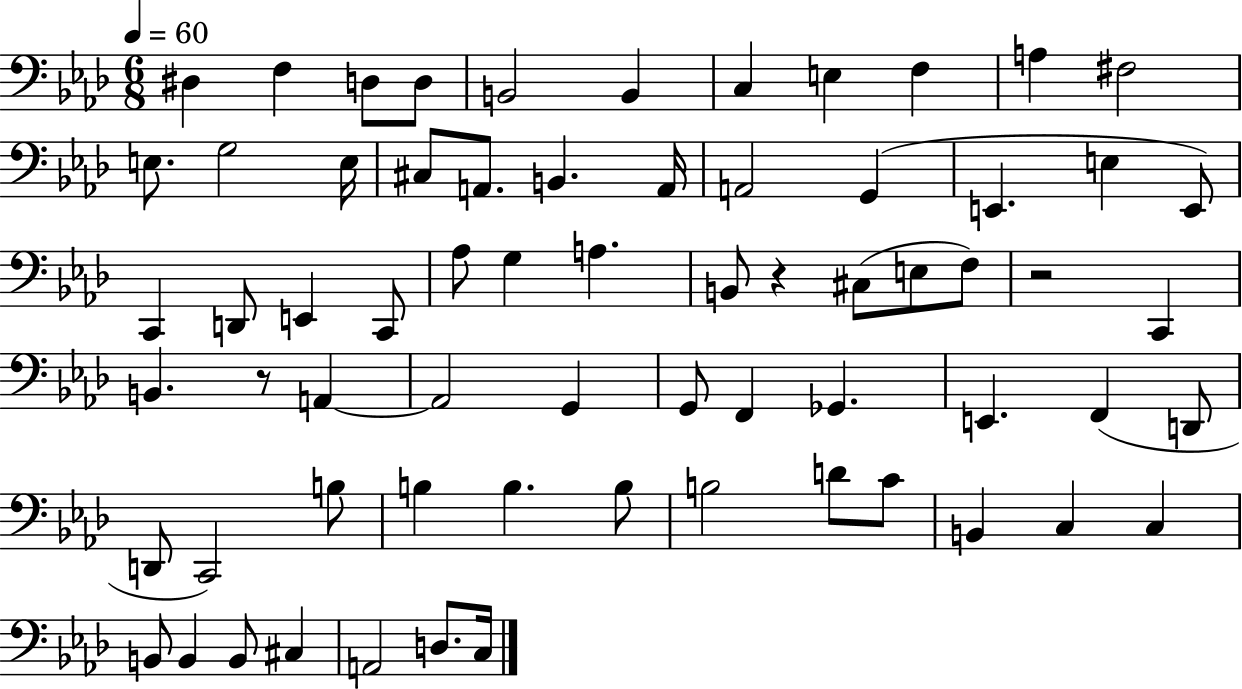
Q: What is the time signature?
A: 6/8